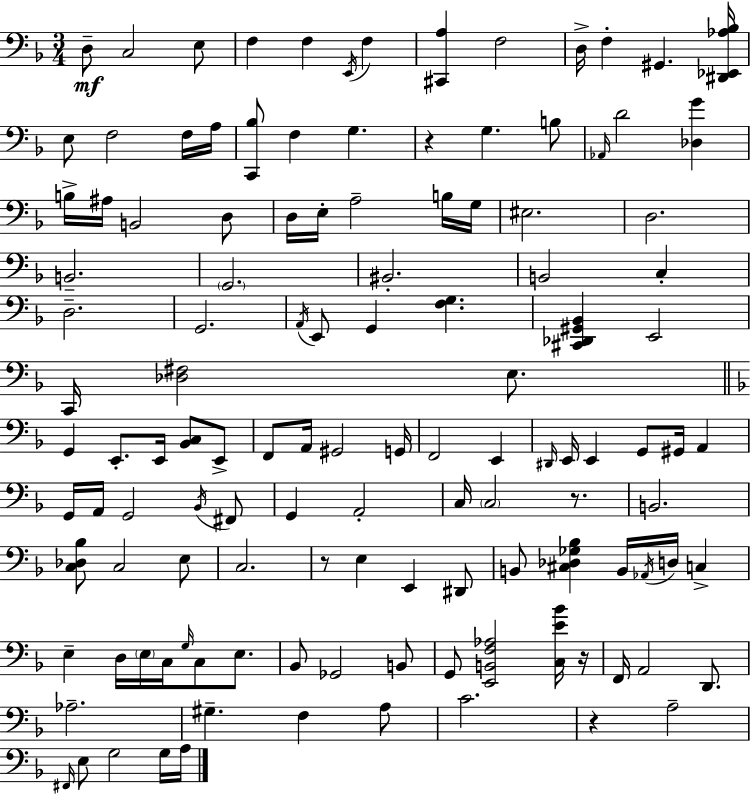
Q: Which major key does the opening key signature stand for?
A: F major